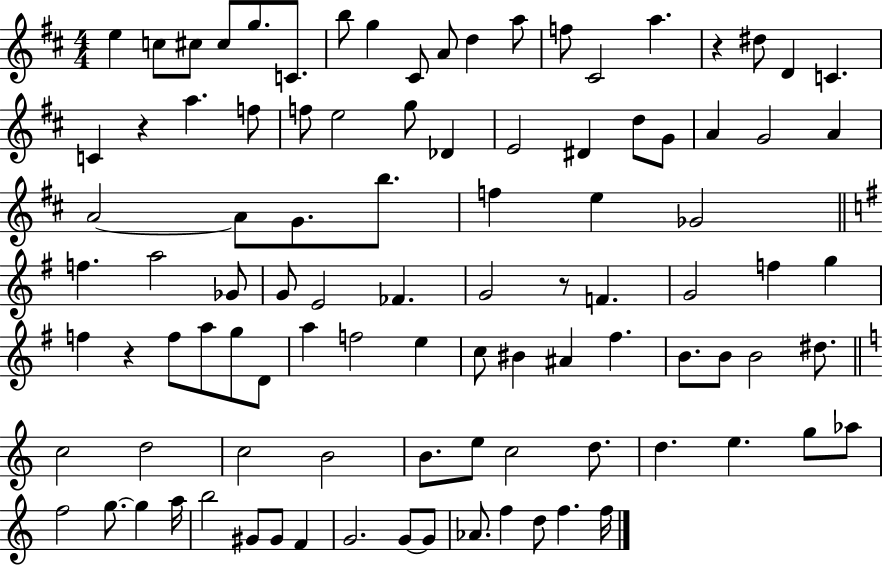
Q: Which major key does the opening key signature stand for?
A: D major